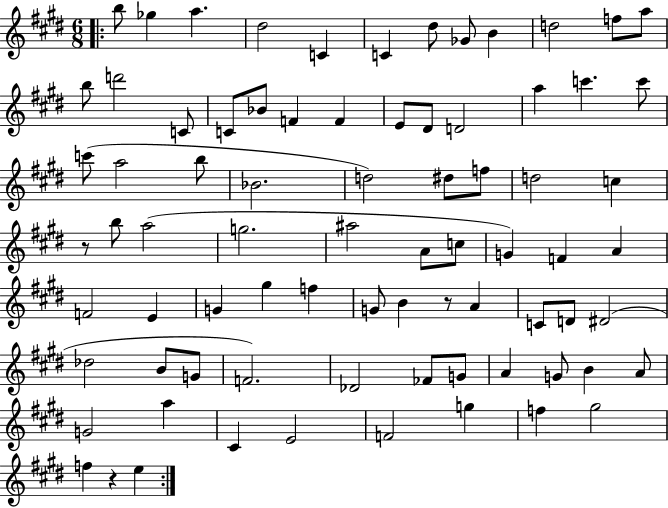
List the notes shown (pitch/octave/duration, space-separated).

B5/e Gb5/q A5/q. D#5/h C4/q C4/q D#5/e Gb4/e B4/q D5/h F5/e A5/e B5/e D6/h C4/e C4/e Bb4/e F4/q F4/q E4/e D#4/e D4/h A5/q C6/q. C6/e C6/e A5/h B5/e Bb4/h. D5/h D#5/e F5/e D5/h C5/q R/e B5/e A5/h G5/h. A#5/h A4/e C5/e G4/q F4/q A4/q F4/h E4/q G4/q G#5/q F5/q G4/e B4/q R/e A4/q C4/e D4/e D#4/h Db5/h B4/e G4/e F4/h. Db4/h Fb4/e G4/e A4/q G4/e B4/q A4/e G4/h A5/q C#4/q E4/h F4/h G5/q F5/q G#5/h F5/q R/q E5/q